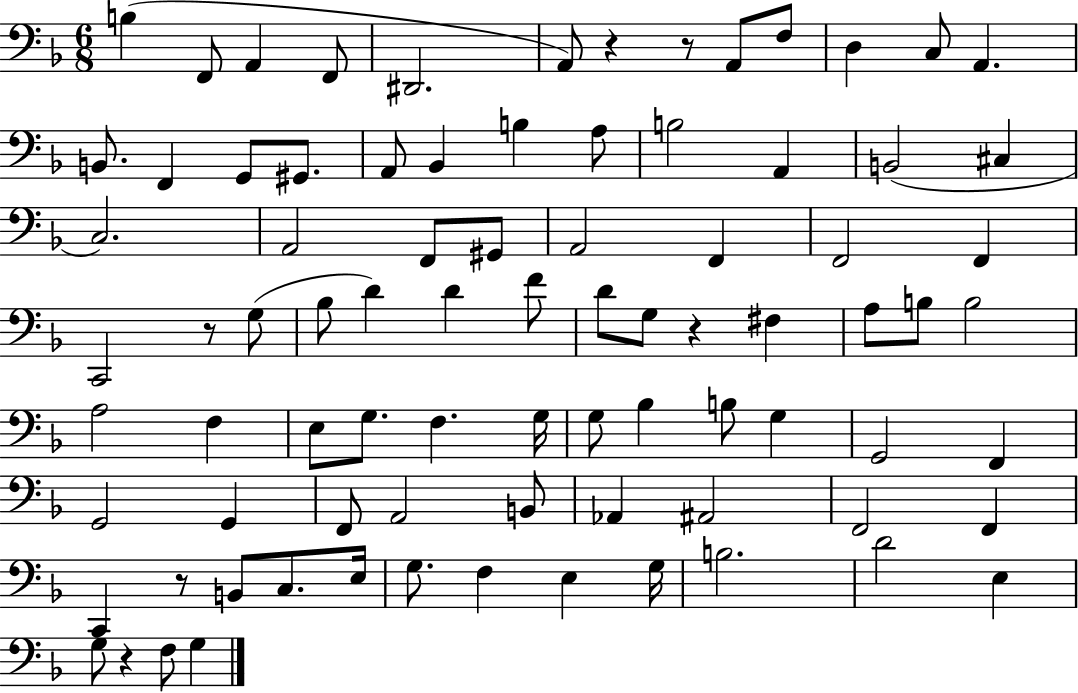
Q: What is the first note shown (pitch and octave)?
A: B3